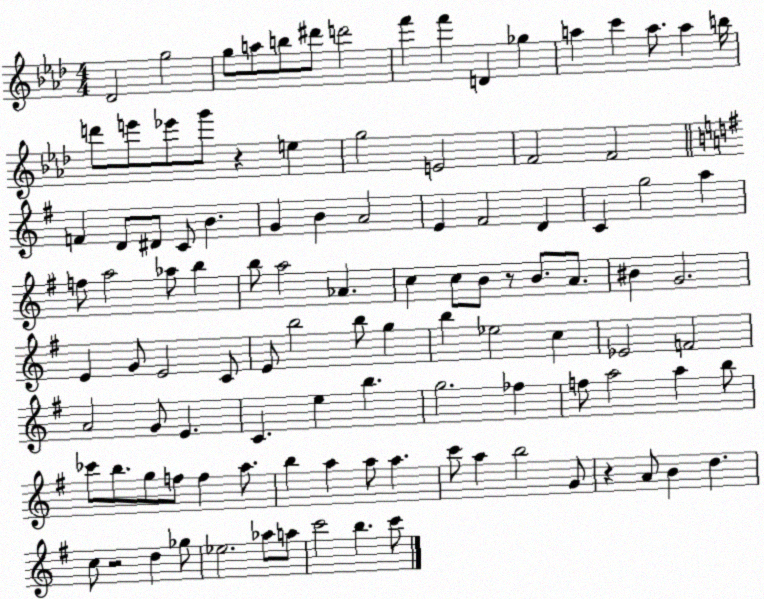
X:1
T:
M:4/4
L:1/8
K:Ab
D4 g4 | g =a =b ^d' =d'4 | f'2 f'2 =D2 _g2 | =a2 c'2 =a3/2 =a2 =b/2 |
=d' =e' _e' g' z2 =e2 | g4 =E4 | F4 F4 ||
K:G
=F2 D ^D C B3 | G2 B2 A4 | E2 F4 D2 | C2 g4 a2 |
=f a4 _a b2 | b a4 _A3 | c2 c B z B3/2 A3/2 | ^B2 G6 |
E2 G E4 C | E b4 b g2 | b2 _e4 c2 | _E4 =F4 |
A4 G E3 | C3 e2 b3 | g6 _f2 | =f a4 a2 b |
_c' b3/2 g =f =f2 a3/2 | b2 a2 a a3 | c' a2 b4 G | z2 A B2 d3 |
c z4 d2 _g | _e6 _a =a | c'4 b3 c' |]